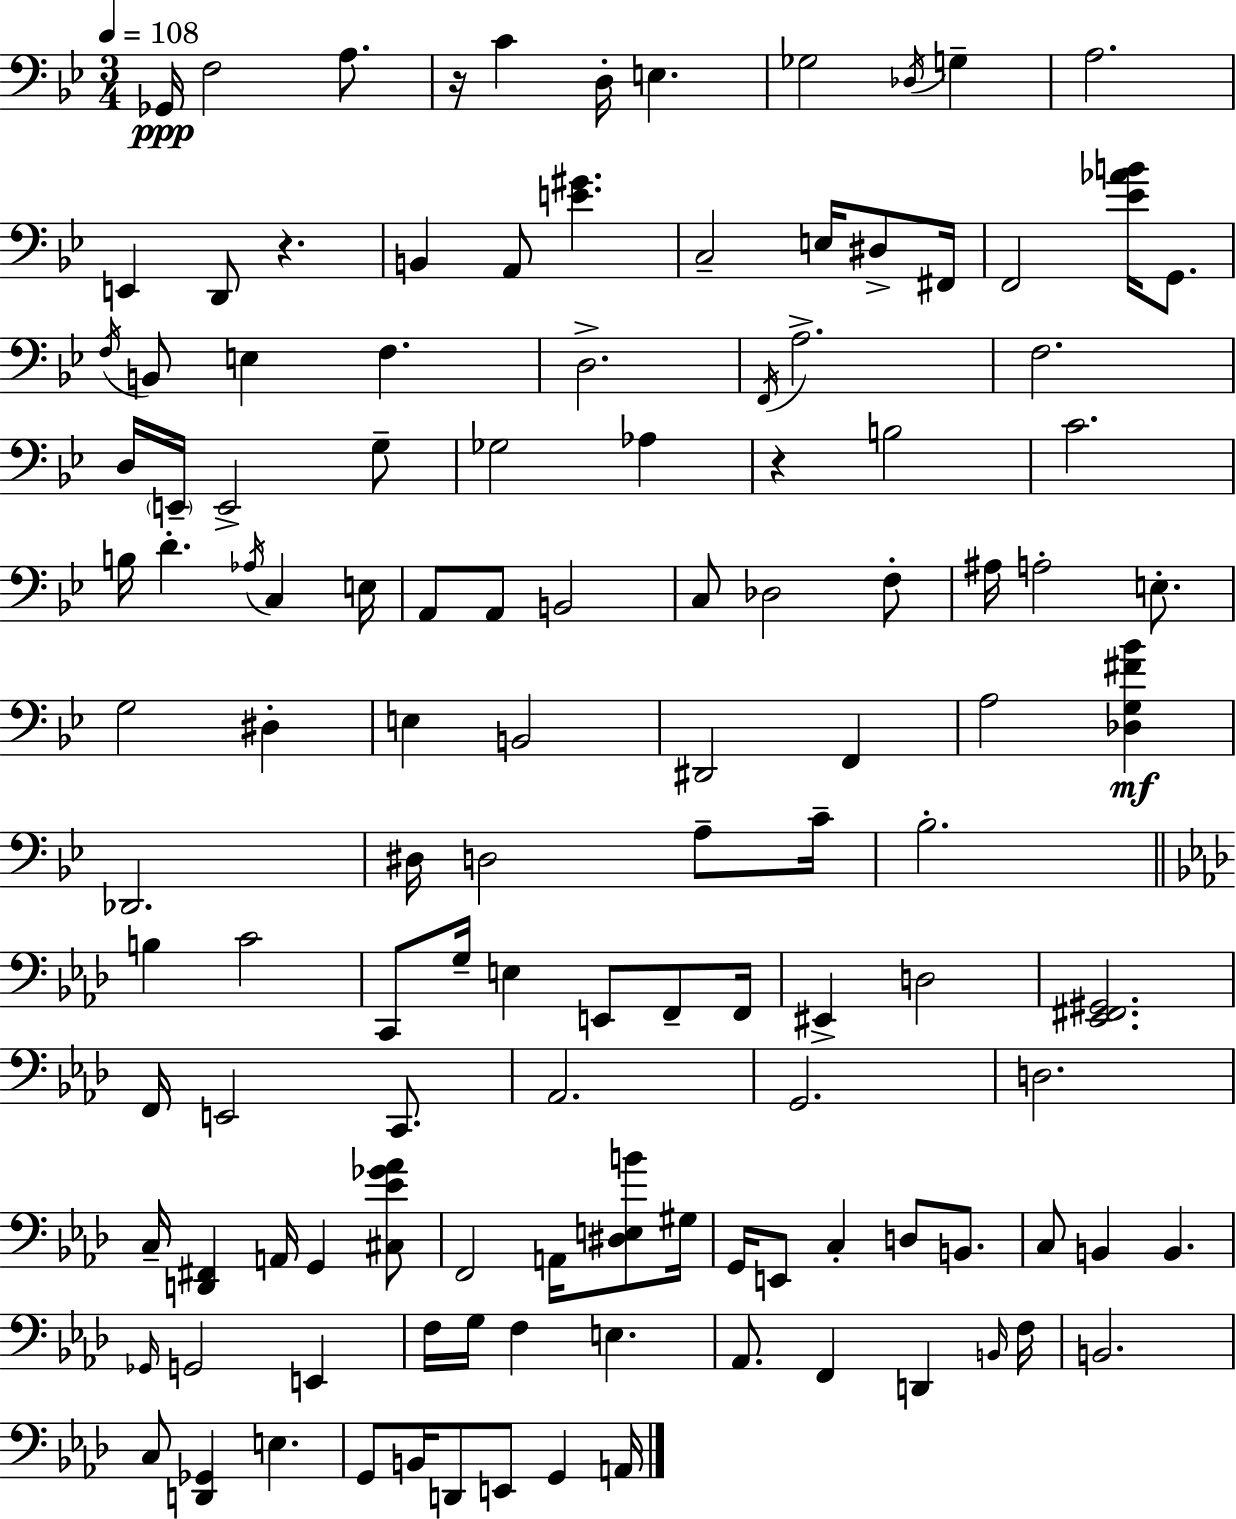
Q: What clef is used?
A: bass